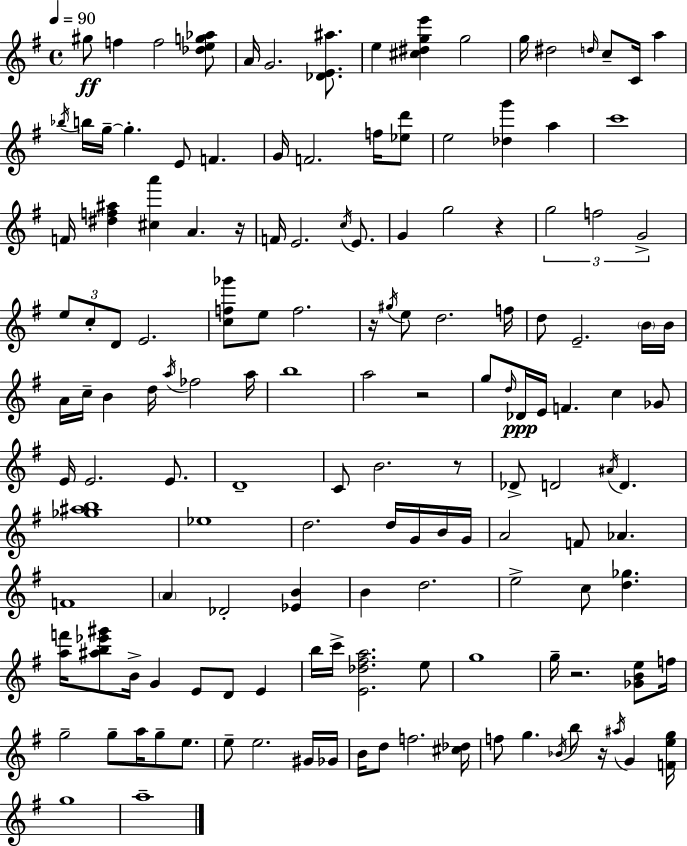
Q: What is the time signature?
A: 4/4